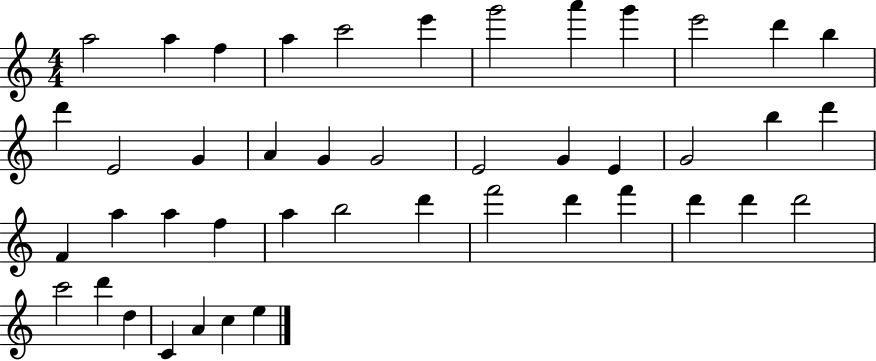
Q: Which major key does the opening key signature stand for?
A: C major